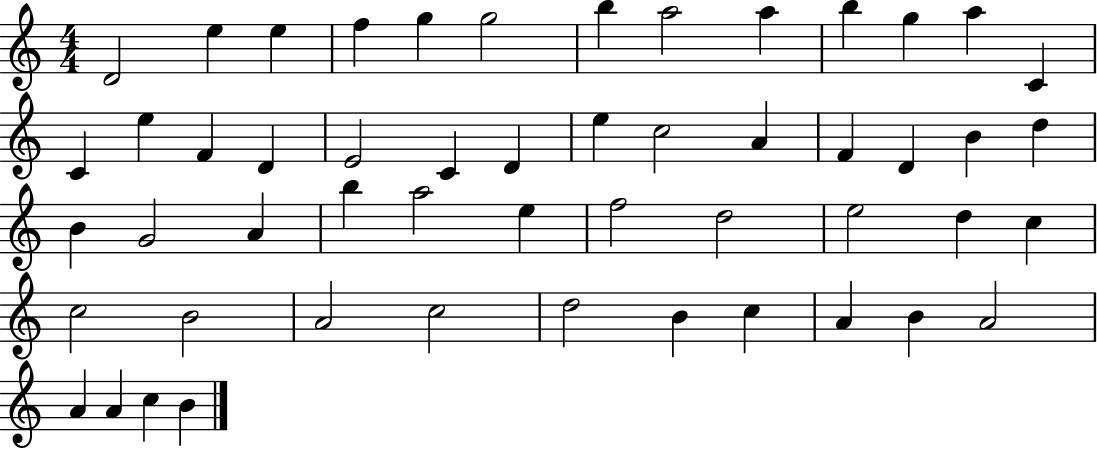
{
  \clef treble
  \numericTimeSignature
  \time 4/4
  \key c \major
  d'2 e''4 e''4 | f''4 g''4 g''2 | b''4 a''2 a''4 | b''4 g''4 a''4 c'4 | \break c'4 e''4 f'4 d'4 | e'2 c'4 d'4 | e''4 c''2 a'4 | f'4 d'4 b'4 d''4 | \break b'4 g'2 a'4 | b''4 a''2 e''4 | f''2 d''2 | e''2 d''4 c''4 | \break c''2 b'2 | a'2 c''2 | d''2 b'4 c''4 | a'4 b'4 a'2 | \break a'4 a'4 c''4 b'4 | \bar "|."
}